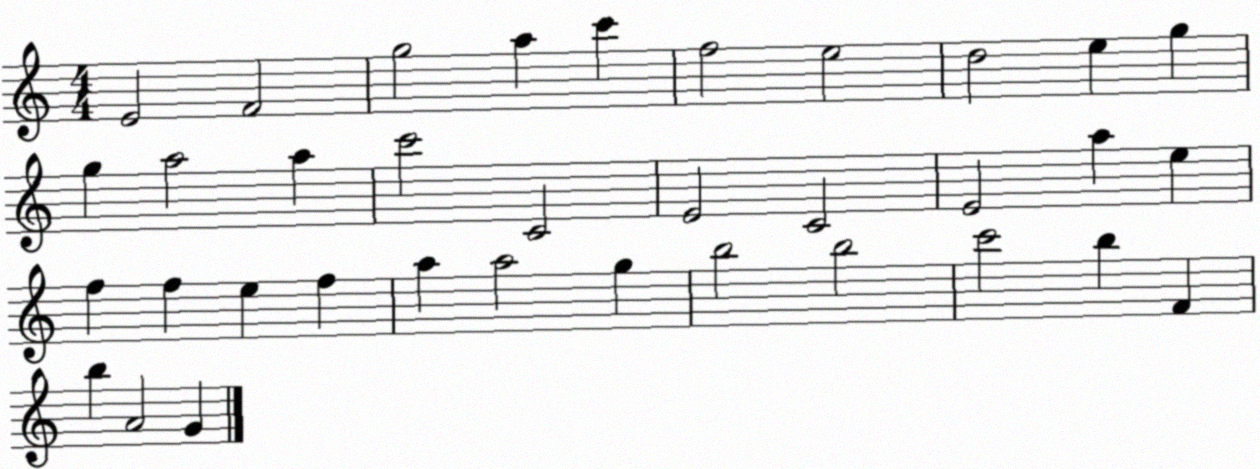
X:1
T:
M:4/4
L:1/8
K:C
E4 F4 | g4 a2 c'2 | f4 e4 | d4 e2 g2 |
g2 a4 a2 | c'4 C4 | E4 C4 | E4 a2 e2 |
f2 f2 e2 f2 | a2 a4 g2 | b4 b4 | c'4 b2 F2 |
b2 A4 G2 |]